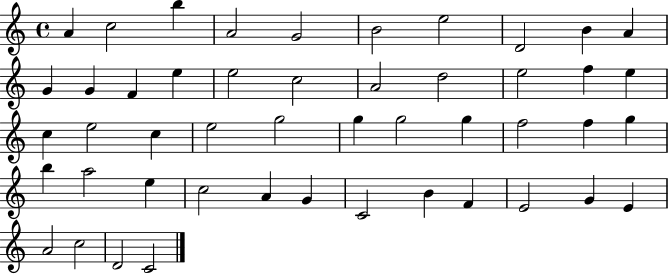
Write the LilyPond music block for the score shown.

{
  \clef treble
  \time 4/4
  \defaultTimeSignature
  \key c \major
  a'4 c''2 b''4 | a'2 g'2 | b'2 e''2 | d'2 b'4 a'4 | \break g'4 g'4 f'4 e''4 | e''2 c''2 | a'2 d''2 | e''2 f''4 e''4 | \break c''4 e''2 c''4 | e''2 g''2 | g''4 g''2 g''4 | f''2 f''4 g''4 | \break b''4 a''2 e''4 | c''2 a'4 g'4 | c'2 b'4 f'4 | e'2 g'4 e'4 | \break a'2 c''2 | d'2 c'2 | \bar "|."
}